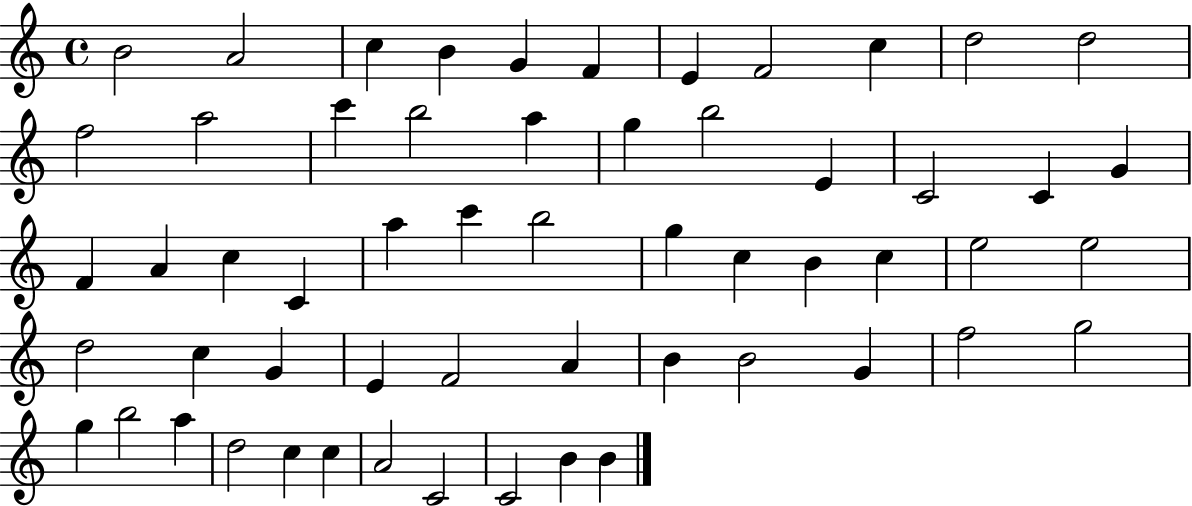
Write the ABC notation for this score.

X:1
T:
M:C
L:1/8
K:C
B4 A4 | c2 B2 G2 F2 | E2 F4 c2 | d4 d4 |
f4 a4 | c'2 b4 a2 | g2 b4 E2 | C4 C2 G2 |
F2 A2 c2 C2 | a2 c'2 b4 | g2 c2 B2 c2 | e4 e4 |
d4 c2 G2 | E2 F4 A2 | B2 B4 G2 | f4 g4 |
g2 b4 a2 | d4 c2 c2 | A4 C4 | C4 B2 B2 |]